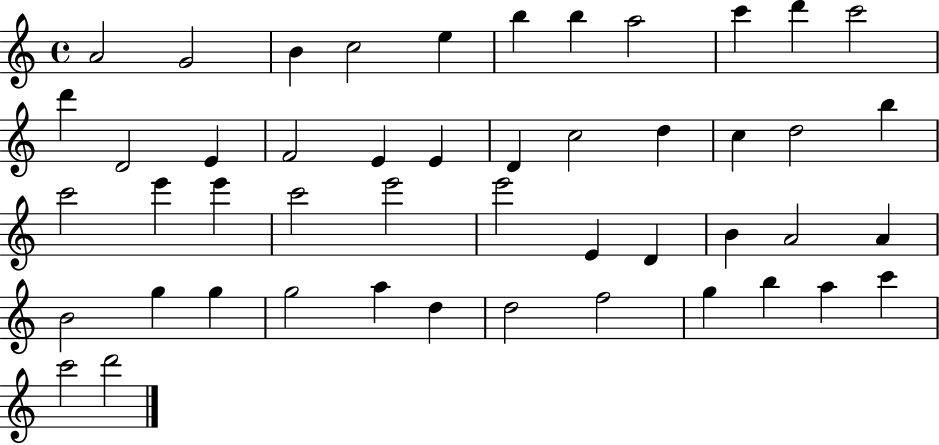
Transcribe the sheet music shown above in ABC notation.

X:1
T:
M:C
L:1/8
K:C
A4 G4 | B2 c4 e2 | b2 b2 a4 | c'2 d'2 c'4 |
d'2 D4 E2 | F4 E2 E2 | D2 c4 d2 | c2 d4 b2 |
c'4 e'2 e'2 | c'4 e'4 | e'4 E2 D2 | B2 A4 A2 |
B4 g2 g2 | g4 a2 d2 | d4 f4 | g2 b2 a2 c'2 |
c'4 d'4 |]